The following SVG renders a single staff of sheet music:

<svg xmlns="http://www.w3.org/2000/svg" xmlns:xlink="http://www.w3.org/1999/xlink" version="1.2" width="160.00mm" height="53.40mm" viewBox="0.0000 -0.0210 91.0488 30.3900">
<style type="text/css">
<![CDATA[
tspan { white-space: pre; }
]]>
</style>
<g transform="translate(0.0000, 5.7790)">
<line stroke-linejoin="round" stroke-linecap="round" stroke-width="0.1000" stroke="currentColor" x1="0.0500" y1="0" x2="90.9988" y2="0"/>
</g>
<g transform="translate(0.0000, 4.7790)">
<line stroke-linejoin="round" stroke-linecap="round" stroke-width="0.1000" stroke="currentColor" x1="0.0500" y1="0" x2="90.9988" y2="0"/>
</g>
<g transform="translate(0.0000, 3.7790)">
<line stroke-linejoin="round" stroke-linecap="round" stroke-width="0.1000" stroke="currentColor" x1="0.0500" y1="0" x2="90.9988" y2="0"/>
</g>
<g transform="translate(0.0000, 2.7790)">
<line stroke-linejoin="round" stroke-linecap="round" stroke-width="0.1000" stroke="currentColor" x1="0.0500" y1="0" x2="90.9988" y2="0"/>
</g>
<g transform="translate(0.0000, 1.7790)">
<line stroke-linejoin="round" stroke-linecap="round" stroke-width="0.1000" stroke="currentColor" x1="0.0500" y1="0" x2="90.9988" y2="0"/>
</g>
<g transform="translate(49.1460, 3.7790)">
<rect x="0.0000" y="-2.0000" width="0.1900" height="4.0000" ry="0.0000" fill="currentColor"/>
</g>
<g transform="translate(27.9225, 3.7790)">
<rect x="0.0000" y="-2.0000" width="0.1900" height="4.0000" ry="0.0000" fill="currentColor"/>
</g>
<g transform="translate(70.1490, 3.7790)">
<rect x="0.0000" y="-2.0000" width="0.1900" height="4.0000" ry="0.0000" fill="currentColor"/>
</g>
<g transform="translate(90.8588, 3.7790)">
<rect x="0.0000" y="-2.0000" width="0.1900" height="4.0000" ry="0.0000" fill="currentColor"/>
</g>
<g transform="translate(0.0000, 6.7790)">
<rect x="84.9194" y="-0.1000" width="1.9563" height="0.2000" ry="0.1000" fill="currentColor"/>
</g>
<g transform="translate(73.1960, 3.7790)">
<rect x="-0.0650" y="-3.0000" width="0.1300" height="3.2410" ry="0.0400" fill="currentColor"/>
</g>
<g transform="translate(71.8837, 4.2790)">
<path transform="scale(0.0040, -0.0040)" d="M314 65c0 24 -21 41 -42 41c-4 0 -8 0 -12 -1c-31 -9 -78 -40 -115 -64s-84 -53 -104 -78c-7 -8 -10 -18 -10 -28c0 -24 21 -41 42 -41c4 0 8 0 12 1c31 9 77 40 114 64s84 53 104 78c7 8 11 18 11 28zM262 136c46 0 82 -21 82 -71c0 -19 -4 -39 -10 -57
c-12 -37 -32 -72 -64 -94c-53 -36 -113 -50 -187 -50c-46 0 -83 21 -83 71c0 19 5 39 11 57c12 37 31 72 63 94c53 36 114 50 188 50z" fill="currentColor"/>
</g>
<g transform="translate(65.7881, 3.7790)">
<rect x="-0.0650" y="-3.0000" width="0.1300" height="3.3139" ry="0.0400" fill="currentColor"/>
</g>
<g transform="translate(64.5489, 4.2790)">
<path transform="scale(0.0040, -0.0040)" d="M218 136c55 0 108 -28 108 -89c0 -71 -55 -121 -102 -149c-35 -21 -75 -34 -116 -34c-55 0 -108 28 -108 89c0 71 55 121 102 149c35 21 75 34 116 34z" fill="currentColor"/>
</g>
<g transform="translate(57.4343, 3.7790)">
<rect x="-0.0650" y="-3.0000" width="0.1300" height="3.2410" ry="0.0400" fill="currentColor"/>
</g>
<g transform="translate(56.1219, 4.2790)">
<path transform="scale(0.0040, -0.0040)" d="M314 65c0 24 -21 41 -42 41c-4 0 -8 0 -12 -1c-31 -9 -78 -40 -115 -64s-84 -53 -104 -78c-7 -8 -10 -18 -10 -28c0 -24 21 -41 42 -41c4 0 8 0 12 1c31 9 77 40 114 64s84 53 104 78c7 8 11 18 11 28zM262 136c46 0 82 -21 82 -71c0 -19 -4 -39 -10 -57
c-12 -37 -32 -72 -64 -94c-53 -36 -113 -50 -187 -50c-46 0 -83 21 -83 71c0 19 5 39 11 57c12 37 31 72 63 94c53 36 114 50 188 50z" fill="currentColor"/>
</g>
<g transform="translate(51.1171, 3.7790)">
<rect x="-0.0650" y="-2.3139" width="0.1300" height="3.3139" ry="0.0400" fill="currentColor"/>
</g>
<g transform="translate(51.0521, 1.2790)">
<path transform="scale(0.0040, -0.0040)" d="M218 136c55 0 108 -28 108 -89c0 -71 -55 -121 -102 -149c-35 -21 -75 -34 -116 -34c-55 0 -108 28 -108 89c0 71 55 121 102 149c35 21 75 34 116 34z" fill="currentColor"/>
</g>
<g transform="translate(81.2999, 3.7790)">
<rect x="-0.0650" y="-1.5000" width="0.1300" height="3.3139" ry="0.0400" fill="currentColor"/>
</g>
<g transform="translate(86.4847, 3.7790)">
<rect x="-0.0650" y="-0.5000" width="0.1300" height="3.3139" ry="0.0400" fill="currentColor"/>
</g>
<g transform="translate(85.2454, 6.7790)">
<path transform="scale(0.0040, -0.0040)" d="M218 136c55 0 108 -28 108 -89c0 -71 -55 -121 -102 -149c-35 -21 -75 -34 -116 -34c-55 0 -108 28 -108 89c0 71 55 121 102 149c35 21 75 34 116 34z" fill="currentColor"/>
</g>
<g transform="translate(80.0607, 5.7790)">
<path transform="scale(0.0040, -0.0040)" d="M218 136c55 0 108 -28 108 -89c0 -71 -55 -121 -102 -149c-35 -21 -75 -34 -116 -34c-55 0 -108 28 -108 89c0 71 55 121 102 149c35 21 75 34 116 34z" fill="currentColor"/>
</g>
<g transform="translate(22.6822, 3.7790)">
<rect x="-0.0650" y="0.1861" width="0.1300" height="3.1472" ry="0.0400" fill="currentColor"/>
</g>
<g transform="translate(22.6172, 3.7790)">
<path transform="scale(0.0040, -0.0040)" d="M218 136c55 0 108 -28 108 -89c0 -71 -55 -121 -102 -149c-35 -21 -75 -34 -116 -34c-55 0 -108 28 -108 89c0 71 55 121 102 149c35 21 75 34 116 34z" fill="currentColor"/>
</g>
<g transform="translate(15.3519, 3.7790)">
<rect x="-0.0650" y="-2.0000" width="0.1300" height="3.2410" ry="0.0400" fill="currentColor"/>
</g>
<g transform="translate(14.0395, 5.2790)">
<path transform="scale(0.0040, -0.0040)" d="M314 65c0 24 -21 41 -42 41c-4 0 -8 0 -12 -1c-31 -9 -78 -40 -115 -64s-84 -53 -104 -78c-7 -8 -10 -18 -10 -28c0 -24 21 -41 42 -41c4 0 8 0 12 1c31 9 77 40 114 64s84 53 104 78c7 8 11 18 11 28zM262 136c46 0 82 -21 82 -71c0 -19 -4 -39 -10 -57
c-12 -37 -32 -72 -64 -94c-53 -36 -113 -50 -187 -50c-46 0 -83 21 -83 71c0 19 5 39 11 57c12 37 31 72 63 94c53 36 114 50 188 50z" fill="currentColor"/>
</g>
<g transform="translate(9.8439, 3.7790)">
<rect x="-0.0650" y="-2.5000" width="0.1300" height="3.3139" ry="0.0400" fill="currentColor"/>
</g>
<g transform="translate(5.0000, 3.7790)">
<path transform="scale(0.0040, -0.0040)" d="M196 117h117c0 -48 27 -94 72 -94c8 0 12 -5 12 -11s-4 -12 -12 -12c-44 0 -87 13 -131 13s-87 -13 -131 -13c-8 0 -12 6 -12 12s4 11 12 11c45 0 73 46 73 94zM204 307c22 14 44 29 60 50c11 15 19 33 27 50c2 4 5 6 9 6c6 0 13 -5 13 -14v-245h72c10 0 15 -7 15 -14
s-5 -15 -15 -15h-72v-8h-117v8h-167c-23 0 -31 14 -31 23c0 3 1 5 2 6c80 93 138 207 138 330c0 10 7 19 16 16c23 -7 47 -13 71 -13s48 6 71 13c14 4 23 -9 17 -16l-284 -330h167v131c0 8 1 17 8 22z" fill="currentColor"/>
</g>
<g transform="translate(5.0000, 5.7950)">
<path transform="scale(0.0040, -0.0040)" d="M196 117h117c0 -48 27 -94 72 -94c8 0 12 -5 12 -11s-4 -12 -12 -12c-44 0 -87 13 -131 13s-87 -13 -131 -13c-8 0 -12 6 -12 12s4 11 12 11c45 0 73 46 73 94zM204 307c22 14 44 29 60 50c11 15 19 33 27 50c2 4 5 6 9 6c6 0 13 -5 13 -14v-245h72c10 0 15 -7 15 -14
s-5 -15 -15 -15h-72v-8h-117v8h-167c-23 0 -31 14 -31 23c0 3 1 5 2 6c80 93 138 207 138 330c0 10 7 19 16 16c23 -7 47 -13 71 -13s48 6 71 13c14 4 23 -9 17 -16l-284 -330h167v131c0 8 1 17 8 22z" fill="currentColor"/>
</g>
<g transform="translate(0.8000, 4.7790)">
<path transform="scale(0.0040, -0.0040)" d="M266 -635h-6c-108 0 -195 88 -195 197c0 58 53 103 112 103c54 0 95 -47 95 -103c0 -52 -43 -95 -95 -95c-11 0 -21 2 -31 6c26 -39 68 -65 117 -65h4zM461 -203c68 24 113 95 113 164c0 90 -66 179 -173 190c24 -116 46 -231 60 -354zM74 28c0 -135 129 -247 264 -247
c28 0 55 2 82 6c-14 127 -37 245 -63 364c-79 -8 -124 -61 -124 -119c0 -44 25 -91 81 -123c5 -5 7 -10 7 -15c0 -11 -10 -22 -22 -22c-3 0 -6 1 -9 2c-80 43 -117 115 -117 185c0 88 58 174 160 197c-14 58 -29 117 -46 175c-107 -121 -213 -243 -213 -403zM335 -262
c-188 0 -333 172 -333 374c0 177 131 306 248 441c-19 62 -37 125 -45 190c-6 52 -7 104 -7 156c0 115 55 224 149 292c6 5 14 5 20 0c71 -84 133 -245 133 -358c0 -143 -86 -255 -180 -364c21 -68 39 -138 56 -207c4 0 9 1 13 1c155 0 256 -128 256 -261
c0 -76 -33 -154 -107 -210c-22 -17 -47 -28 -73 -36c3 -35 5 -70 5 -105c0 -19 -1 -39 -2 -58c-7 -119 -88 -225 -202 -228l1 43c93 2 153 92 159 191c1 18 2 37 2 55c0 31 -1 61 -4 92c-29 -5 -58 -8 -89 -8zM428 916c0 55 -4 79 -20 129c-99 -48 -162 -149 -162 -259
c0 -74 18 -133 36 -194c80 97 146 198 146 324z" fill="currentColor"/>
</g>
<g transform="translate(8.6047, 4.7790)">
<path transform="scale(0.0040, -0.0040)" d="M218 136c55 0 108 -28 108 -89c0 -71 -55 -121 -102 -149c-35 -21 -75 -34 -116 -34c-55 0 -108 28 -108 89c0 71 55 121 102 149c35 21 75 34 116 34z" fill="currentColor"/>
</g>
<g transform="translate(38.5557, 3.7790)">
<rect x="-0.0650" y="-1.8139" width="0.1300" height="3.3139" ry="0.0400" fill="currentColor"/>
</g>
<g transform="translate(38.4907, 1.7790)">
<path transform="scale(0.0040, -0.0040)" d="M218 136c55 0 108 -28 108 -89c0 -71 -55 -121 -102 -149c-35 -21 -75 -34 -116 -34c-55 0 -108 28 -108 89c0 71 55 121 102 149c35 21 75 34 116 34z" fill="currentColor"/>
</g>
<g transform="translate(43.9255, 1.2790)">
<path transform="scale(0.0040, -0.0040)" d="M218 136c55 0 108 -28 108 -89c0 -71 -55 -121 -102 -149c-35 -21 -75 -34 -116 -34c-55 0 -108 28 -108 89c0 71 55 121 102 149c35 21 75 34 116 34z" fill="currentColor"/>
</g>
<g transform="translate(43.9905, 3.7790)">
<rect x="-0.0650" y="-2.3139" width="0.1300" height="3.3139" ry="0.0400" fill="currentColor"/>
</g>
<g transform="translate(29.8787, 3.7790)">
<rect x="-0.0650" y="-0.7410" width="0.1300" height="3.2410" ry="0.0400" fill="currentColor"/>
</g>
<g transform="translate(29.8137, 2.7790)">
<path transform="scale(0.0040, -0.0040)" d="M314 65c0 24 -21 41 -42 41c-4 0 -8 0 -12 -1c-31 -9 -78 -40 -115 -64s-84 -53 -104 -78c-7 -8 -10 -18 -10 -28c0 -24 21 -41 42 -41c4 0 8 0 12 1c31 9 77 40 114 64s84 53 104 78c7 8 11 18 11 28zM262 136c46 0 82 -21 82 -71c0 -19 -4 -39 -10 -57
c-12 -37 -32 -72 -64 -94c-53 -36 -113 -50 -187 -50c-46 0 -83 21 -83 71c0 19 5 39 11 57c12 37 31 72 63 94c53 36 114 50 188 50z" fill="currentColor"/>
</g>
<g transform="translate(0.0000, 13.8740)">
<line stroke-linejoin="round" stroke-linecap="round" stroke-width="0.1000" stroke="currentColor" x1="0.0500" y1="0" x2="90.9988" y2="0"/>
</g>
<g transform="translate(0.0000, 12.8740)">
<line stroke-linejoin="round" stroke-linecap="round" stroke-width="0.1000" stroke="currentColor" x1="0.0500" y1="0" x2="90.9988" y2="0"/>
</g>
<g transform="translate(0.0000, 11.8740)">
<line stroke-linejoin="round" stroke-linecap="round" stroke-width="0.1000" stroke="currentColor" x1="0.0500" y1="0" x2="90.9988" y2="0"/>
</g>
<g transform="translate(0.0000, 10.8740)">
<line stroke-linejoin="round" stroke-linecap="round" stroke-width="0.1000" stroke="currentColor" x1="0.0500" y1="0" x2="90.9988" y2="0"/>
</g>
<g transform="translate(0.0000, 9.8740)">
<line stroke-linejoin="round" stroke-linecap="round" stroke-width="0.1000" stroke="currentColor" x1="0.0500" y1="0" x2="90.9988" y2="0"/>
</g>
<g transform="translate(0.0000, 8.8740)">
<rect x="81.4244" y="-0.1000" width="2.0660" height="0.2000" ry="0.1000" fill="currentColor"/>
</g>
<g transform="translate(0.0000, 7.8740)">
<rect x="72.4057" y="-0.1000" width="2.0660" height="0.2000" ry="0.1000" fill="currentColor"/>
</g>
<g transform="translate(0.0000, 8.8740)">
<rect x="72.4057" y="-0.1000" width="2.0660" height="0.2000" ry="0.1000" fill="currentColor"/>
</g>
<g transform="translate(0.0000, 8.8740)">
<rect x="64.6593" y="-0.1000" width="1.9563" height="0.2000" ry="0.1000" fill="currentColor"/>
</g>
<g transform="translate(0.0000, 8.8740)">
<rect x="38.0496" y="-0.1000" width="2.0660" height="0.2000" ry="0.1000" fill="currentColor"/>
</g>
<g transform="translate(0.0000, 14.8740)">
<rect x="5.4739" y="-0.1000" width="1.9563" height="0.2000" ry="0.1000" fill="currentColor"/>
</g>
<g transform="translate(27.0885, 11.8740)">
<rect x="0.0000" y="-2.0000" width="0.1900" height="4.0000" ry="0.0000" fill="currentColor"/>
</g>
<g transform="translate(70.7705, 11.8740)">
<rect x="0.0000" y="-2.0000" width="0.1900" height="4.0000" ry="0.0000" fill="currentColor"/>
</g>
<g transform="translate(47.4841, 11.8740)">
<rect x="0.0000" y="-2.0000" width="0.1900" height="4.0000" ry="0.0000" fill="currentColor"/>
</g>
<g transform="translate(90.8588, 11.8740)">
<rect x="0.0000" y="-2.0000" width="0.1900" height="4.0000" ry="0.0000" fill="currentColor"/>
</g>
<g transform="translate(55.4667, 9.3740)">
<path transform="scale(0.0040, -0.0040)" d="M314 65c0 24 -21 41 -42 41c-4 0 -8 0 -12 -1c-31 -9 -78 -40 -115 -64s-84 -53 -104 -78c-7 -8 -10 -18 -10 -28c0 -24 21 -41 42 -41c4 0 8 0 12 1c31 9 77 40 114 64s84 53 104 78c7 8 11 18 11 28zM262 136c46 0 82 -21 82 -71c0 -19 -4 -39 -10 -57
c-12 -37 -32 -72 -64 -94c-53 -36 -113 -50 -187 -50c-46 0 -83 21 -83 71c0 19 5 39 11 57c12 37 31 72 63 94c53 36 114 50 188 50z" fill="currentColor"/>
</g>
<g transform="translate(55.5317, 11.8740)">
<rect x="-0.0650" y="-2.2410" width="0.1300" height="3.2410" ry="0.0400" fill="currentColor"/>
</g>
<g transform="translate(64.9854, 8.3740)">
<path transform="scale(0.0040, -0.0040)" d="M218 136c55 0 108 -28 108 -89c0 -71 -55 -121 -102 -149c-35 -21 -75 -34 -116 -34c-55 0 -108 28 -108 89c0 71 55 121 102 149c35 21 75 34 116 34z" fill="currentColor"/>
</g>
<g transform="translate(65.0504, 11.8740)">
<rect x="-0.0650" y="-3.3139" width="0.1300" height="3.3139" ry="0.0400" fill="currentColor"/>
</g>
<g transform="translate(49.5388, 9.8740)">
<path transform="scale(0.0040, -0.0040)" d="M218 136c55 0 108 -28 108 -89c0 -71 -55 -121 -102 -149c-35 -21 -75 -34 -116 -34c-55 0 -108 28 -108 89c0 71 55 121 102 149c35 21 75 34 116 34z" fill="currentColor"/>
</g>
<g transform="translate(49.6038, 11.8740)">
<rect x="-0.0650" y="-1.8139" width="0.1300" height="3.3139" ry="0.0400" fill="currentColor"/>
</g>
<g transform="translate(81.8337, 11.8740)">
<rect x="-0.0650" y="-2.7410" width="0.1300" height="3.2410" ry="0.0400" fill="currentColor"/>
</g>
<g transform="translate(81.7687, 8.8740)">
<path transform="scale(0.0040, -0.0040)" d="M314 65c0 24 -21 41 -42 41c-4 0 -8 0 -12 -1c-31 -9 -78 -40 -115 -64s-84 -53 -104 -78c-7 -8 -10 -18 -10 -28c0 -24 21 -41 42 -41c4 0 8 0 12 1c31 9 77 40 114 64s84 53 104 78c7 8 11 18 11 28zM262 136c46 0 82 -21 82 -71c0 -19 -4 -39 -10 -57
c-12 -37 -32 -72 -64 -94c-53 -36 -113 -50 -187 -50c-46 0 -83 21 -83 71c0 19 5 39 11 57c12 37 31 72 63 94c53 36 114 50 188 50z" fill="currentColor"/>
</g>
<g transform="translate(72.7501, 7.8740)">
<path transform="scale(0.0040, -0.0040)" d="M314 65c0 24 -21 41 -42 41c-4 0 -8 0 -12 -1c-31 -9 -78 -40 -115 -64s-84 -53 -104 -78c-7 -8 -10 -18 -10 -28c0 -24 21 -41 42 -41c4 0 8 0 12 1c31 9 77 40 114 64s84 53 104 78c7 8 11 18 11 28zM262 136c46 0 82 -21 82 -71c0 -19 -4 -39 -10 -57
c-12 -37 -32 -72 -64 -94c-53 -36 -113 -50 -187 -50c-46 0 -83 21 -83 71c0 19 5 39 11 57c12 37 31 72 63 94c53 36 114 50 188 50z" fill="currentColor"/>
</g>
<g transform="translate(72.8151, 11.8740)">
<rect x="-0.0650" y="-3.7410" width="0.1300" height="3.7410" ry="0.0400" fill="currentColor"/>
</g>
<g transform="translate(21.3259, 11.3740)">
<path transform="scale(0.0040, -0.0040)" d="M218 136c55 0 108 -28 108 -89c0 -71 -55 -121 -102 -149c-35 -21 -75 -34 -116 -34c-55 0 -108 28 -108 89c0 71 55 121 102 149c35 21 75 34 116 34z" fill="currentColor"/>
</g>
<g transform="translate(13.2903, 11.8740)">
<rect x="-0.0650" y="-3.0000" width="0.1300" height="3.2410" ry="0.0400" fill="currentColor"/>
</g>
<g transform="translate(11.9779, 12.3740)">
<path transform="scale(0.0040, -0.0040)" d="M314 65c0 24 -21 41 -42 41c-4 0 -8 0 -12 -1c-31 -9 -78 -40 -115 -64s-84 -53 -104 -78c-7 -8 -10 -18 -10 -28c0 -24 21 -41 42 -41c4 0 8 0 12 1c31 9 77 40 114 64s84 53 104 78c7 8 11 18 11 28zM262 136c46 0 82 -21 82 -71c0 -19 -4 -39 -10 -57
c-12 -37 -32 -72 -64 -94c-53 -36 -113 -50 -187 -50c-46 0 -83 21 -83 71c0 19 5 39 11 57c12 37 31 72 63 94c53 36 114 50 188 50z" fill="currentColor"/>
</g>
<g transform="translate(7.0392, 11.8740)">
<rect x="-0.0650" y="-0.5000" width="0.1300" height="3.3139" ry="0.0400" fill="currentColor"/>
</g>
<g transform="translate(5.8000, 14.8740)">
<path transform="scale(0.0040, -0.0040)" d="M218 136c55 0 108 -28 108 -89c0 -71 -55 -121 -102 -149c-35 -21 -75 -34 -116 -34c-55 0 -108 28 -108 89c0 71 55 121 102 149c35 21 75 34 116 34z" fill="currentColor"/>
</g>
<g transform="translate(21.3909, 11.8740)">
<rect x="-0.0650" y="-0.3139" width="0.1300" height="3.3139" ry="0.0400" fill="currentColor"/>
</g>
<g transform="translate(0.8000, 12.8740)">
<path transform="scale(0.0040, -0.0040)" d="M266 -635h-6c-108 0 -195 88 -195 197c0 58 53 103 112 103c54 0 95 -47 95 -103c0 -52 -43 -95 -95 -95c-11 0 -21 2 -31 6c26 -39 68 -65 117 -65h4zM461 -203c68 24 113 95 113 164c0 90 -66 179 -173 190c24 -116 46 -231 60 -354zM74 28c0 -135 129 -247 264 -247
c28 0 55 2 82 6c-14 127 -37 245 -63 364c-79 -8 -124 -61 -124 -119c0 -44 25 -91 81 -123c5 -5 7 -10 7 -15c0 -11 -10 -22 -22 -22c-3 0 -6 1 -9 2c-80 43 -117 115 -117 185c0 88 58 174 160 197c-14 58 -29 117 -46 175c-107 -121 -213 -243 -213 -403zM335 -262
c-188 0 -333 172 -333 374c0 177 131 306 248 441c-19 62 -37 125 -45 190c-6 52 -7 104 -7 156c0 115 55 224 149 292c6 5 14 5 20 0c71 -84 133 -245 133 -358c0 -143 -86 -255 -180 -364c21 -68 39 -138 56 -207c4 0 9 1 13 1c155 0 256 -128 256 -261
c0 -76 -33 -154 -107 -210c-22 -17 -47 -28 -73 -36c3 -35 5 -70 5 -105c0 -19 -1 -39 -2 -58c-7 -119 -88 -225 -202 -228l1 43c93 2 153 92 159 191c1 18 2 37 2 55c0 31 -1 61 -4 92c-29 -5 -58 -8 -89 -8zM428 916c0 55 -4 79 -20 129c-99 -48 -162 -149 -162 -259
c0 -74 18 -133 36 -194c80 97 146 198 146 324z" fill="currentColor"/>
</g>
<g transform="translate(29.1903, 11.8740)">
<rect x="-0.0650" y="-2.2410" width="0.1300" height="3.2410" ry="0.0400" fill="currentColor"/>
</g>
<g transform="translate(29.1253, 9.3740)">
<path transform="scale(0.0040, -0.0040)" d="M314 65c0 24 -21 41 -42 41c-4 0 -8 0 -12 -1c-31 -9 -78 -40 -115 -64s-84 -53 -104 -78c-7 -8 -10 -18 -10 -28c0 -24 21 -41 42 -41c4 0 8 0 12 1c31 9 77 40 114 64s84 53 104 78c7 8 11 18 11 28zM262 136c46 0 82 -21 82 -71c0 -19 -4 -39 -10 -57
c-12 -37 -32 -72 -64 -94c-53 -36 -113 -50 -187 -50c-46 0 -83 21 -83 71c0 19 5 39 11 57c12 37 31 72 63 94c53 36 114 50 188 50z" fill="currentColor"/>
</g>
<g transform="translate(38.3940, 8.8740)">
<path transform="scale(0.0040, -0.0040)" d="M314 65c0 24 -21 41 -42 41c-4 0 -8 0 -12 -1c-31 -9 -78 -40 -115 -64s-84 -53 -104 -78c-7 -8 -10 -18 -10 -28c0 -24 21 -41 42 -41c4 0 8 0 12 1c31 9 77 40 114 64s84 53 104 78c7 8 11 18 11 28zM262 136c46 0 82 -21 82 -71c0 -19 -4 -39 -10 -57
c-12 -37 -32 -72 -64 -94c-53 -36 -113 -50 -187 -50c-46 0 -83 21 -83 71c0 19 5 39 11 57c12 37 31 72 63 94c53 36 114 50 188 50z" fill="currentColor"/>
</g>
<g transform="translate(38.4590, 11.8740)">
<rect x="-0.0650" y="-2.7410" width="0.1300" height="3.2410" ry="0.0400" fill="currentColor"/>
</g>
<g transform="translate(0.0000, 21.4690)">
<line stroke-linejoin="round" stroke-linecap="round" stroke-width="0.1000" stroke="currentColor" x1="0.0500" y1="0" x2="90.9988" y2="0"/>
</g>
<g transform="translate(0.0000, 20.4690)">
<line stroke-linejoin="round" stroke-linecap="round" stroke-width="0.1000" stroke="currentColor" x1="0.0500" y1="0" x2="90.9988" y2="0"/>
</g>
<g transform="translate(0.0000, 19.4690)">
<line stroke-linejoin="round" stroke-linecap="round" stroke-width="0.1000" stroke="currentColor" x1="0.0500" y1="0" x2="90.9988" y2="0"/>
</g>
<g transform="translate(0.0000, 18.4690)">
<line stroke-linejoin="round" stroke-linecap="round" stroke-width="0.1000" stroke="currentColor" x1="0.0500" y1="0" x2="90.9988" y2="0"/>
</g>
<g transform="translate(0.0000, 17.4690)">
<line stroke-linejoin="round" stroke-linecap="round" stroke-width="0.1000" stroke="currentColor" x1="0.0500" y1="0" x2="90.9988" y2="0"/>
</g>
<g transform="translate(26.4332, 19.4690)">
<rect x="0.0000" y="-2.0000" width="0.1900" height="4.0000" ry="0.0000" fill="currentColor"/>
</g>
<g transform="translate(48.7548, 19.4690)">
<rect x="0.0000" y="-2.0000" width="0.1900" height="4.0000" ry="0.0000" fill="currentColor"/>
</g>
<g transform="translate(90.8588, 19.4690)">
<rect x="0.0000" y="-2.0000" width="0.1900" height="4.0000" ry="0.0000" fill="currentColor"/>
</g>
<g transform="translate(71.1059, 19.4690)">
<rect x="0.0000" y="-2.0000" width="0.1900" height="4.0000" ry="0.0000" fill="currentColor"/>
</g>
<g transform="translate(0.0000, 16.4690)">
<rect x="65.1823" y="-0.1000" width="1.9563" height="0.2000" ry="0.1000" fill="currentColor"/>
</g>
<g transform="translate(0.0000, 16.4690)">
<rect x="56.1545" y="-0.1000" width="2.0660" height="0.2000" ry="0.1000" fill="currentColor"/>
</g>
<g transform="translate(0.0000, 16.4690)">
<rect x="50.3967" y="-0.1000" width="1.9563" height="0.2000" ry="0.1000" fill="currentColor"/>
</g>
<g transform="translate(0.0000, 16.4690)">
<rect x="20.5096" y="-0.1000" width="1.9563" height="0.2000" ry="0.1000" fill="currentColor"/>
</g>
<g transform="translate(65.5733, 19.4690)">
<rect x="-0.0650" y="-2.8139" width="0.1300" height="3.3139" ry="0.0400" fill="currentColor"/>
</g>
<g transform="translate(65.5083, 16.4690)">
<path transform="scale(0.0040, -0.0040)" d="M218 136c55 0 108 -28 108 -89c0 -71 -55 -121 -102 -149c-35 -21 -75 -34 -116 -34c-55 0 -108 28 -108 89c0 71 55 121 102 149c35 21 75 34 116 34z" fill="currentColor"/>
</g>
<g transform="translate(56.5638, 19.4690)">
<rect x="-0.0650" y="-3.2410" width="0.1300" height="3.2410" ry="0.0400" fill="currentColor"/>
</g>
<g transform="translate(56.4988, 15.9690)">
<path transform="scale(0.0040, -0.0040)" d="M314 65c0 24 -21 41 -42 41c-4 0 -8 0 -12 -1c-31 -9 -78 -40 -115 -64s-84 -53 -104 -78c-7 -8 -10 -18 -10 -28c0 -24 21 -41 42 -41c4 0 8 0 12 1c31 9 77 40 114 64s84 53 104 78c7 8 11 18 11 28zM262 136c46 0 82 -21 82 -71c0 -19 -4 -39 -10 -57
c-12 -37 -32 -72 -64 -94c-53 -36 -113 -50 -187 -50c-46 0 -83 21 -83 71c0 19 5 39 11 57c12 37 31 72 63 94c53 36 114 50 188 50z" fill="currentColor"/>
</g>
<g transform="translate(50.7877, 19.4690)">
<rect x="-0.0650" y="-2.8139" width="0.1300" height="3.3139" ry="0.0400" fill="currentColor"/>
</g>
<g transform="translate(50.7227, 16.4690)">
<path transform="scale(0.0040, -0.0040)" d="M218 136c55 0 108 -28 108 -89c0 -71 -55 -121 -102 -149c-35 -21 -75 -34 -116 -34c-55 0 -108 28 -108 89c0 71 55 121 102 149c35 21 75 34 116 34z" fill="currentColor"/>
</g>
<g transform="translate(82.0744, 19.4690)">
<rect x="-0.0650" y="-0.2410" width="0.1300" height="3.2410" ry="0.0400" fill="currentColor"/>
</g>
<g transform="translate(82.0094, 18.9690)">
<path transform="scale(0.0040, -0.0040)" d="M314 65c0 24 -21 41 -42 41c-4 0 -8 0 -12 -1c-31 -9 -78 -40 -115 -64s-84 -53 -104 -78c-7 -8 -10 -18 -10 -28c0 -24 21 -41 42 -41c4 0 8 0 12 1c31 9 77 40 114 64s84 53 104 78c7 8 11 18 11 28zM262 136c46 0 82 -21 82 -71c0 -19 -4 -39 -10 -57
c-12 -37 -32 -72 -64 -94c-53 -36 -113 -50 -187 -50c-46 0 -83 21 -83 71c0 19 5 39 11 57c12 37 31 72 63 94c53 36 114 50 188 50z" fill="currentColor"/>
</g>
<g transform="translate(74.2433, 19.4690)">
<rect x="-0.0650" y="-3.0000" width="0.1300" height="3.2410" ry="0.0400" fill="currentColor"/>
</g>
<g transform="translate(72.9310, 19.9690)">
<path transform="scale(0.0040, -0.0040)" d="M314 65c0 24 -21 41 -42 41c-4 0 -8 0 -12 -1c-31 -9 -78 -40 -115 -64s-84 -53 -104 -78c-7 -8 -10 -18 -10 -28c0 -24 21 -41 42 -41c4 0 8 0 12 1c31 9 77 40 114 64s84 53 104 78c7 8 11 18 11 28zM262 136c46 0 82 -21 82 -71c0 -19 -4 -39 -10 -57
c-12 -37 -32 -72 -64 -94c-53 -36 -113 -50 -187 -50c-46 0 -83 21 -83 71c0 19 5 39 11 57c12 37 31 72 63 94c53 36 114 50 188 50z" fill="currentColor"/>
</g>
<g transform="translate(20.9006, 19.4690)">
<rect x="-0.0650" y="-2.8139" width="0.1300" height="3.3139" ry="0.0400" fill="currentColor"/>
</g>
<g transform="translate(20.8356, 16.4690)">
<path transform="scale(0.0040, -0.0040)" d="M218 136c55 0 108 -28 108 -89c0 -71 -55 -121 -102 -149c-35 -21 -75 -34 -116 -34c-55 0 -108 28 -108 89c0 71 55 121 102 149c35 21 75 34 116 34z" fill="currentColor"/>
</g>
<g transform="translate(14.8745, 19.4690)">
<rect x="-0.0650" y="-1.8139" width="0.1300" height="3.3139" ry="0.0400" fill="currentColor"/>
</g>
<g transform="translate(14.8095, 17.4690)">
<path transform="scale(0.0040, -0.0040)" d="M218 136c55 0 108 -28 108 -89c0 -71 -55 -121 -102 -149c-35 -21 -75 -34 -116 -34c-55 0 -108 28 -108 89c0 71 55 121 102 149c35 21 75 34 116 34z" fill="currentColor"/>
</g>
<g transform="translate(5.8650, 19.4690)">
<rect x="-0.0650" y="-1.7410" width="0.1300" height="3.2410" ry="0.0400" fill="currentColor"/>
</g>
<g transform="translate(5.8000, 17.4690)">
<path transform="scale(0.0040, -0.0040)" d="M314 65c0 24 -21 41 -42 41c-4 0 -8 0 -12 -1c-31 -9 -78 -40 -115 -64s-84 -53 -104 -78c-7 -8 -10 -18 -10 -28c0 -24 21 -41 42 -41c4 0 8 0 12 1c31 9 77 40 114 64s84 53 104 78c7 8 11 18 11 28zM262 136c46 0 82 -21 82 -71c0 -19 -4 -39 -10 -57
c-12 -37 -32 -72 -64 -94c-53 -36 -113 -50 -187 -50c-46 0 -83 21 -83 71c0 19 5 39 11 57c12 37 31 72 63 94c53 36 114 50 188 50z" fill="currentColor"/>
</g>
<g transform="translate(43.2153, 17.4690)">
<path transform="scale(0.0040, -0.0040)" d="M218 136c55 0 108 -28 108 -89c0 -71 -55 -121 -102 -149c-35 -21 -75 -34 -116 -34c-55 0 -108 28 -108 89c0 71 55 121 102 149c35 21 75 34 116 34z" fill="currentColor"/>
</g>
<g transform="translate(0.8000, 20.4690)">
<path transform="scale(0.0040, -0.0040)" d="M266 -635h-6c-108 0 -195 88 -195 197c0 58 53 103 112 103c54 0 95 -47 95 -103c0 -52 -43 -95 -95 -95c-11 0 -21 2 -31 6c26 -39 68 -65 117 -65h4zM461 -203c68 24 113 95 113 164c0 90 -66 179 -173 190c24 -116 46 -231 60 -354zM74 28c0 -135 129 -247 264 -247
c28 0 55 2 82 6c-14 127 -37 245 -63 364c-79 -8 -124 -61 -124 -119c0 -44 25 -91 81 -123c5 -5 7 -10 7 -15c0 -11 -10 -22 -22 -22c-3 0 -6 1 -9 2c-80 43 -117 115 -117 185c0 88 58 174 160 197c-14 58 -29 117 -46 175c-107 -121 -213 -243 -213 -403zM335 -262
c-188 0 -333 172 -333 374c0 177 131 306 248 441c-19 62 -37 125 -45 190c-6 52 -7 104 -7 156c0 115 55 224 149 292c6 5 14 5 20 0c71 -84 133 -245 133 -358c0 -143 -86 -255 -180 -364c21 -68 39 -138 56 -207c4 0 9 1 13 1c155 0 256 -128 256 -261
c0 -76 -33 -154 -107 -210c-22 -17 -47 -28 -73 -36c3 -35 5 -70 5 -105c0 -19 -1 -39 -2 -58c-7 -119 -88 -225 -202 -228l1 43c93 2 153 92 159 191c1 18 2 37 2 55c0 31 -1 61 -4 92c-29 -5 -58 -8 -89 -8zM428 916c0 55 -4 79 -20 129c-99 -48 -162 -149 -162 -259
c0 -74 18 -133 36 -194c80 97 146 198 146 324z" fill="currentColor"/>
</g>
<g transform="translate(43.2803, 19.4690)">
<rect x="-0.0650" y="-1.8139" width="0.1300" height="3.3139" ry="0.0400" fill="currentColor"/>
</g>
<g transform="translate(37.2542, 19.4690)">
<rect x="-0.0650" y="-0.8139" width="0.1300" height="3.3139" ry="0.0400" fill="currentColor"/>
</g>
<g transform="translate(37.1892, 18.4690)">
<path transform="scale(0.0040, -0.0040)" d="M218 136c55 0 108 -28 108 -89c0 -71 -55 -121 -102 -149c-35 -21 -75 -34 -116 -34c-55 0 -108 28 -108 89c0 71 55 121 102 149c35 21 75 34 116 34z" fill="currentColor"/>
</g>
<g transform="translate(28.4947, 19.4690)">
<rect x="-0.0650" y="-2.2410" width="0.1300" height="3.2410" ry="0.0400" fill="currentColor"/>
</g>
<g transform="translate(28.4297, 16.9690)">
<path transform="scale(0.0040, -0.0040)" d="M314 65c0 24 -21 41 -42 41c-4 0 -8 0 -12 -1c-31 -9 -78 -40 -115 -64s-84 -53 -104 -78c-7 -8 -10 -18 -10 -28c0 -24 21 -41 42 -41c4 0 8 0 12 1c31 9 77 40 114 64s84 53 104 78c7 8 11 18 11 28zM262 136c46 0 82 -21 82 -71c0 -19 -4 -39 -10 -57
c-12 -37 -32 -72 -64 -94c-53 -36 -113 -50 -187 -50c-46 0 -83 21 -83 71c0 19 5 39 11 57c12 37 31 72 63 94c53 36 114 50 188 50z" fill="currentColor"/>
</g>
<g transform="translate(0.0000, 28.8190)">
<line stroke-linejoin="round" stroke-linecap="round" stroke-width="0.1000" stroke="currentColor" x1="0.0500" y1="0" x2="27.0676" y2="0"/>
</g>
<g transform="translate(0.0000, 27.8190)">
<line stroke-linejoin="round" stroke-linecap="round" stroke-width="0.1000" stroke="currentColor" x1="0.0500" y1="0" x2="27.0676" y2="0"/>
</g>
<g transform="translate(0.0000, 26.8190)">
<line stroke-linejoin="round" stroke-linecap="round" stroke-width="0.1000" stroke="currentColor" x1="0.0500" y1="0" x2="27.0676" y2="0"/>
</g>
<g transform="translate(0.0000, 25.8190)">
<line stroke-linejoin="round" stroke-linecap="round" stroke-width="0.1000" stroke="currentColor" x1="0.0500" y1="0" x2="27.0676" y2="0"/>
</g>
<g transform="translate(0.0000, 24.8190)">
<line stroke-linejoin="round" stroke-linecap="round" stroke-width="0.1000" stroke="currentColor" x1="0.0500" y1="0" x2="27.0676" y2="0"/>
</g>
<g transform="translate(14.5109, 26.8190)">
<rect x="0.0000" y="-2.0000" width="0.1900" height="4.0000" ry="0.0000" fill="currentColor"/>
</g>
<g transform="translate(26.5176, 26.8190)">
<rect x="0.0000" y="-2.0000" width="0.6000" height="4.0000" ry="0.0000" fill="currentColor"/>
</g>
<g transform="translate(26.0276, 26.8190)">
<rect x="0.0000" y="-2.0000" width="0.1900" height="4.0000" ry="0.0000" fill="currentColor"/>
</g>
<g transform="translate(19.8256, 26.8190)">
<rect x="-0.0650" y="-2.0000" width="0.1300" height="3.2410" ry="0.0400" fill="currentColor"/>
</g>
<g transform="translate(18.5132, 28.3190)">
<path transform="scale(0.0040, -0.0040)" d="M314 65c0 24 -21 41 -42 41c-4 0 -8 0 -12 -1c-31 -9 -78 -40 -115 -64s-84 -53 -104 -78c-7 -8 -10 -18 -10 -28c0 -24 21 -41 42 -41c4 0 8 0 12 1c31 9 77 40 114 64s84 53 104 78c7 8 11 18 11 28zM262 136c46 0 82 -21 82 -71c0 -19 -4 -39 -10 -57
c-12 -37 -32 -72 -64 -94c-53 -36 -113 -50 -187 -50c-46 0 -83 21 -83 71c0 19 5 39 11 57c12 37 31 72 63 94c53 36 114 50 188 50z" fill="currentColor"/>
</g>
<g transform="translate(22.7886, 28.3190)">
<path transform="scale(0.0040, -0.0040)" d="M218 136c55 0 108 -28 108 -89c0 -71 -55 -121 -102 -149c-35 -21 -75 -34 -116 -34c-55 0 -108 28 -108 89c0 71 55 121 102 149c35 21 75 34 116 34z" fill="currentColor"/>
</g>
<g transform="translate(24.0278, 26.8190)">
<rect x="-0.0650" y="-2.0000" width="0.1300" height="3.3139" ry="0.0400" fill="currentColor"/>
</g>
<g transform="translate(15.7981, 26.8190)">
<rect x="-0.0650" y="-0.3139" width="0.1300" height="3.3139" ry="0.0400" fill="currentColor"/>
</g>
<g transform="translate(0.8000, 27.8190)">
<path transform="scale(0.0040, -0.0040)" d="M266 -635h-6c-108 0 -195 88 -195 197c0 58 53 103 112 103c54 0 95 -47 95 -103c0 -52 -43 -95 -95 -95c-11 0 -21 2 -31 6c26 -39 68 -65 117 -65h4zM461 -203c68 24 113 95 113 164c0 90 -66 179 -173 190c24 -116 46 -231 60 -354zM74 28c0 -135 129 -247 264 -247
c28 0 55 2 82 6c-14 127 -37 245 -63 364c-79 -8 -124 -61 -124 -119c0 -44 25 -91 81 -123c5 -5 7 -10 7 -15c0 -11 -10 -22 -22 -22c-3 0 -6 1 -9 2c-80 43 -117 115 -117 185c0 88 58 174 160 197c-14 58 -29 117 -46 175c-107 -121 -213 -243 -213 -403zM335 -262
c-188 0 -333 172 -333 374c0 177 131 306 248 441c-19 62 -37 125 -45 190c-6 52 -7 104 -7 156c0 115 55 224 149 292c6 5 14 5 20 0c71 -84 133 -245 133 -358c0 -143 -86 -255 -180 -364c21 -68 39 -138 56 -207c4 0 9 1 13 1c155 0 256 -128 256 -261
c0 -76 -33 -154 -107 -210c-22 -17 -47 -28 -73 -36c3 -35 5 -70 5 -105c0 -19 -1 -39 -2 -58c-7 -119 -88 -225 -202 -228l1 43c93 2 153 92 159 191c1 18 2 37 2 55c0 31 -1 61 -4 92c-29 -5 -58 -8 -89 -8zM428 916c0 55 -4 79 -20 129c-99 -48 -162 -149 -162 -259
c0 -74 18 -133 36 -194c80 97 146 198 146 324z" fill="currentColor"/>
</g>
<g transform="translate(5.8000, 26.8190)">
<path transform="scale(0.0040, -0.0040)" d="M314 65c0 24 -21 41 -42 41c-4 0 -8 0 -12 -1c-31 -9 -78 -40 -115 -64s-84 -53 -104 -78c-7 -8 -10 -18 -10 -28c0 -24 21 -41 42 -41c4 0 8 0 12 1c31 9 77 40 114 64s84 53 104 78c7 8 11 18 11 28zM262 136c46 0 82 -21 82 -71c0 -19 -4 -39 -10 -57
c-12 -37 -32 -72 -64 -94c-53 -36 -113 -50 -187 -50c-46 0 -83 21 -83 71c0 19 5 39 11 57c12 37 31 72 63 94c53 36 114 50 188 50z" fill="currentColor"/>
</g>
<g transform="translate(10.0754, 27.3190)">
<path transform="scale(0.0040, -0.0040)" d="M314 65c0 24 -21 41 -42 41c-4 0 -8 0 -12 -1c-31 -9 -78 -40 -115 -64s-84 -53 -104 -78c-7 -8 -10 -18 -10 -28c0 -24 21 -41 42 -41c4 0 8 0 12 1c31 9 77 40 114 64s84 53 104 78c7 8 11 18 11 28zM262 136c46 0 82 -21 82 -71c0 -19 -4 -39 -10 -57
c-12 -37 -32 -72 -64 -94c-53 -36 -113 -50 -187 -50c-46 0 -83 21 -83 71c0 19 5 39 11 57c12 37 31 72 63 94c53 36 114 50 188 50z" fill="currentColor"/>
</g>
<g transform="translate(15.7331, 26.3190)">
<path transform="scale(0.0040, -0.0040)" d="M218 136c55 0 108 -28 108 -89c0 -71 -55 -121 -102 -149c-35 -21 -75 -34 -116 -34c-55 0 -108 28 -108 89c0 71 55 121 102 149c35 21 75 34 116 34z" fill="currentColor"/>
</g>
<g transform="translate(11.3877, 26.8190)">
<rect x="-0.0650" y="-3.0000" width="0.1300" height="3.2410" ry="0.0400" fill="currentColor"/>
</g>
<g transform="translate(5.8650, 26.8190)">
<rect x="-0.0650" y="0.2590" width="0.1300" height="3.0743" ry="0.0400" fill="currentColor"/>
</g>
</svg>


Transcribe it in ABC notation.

X:1
T:
M:4/4
L:1/8
K:C
G2 F4 B2 | d4 f2 g2 | g2 A4 A2 | A4 E2 C2 |
C2 A4 c2 | g4 a4 | f2 g4 b2 | c'4 a4 |
f4 f2 a2 | g4 d2 f2 | a2 b4 a2 | A4 c4 |
B4 A4 | c2 F4 F2 |]